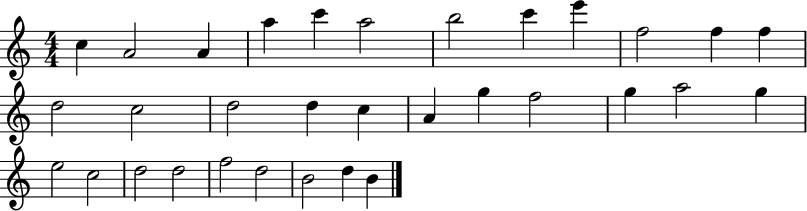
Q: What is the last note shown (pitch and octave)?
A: B4